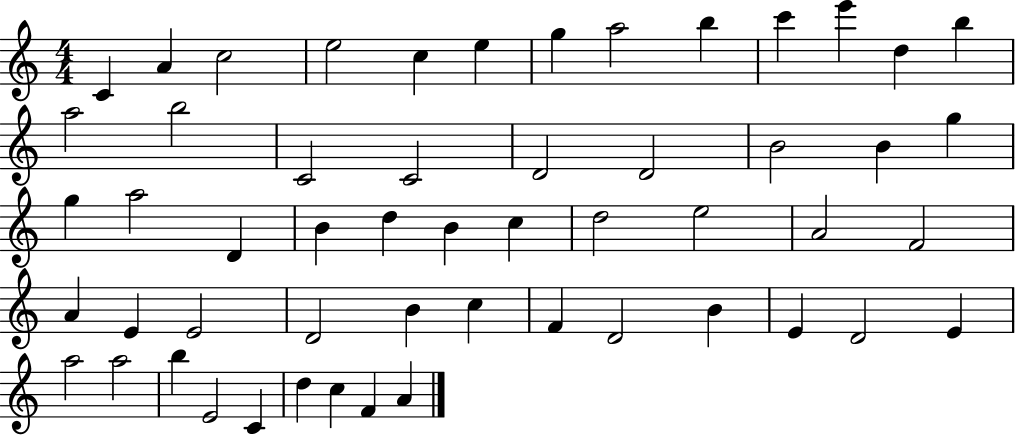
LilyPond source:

{
  \clef treble
  \numericTimeSignature
  \time 4/4
  \key c \major
  c'4 a'4 c''2 | e''2 c''4 e''4 | g''4 a''2 b''4 | c'''4 e'''4 d''4 b''4 | \break a''2 b''2 | c'2 c'2 | d'2 d'2 | b'2 b'4 g''4 | \break g''4 a''2 d'4 | b'4 d''4 b'4 c''4 | d''2 e''2 | a'2 f'2 | \break a'4 e'4 e'2 | d'2 b'4 c''4 | f'4 d'2 b'4 | e'4 d'2 e'4 | \break a''2 a''2 | b''4 e'2 c'4 | d''4 c''4 f'4 a'4 | \bar "|."
}